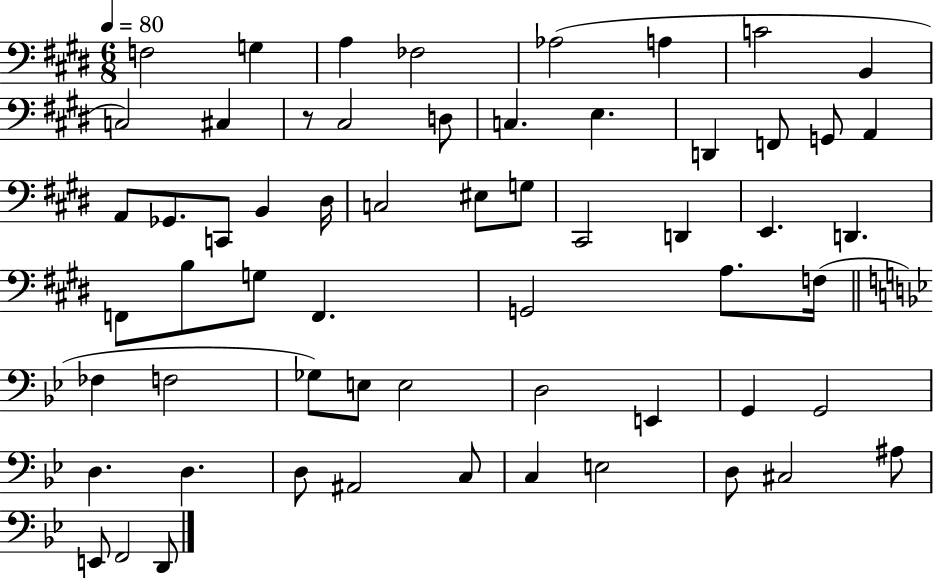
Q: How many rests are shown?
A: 1